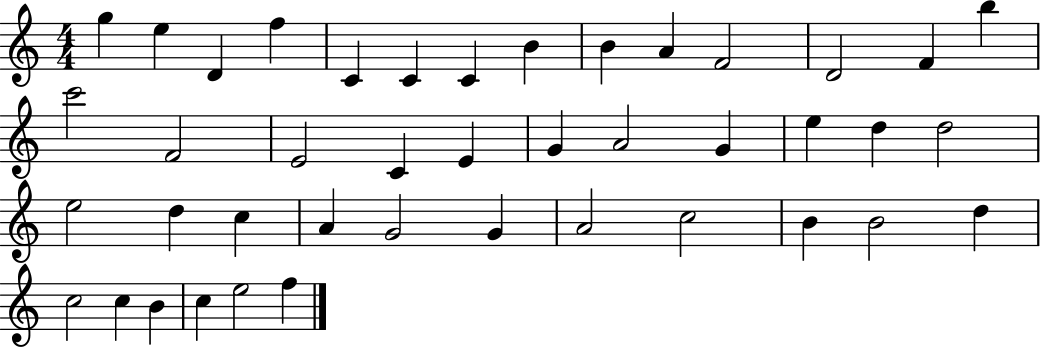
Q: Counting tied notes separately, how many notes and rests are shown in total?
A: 42